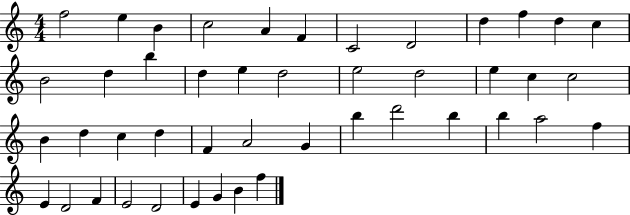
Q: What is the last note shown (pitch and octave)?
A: F5